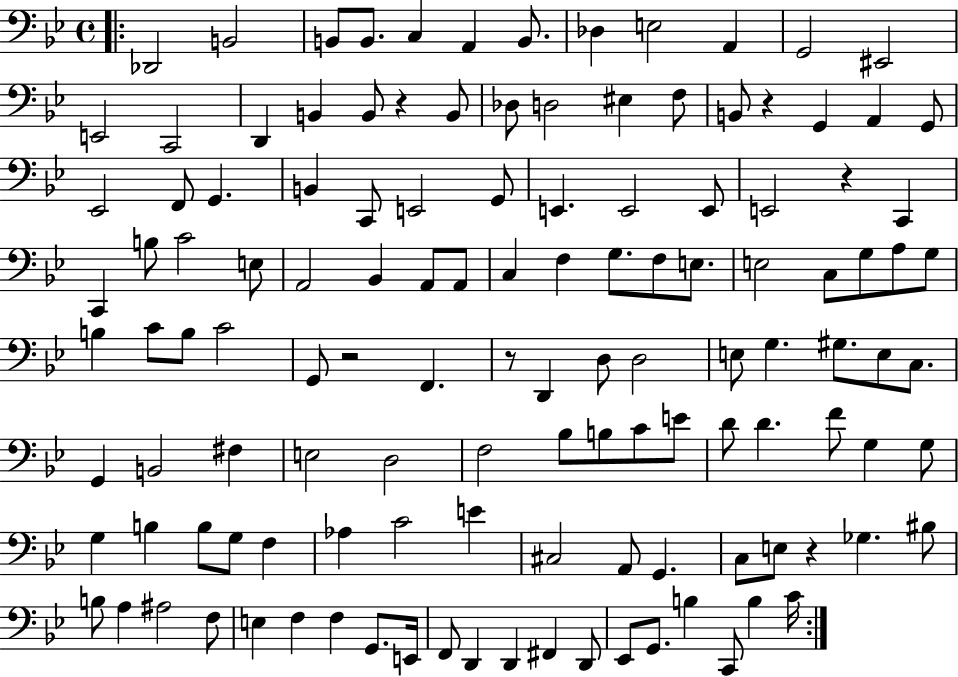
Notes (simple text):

Db2/h B2/h B2/e B2/e. C3/q A2/q B2/e. Db3/q E3/h A2/q G2/h E#2/h E2/h C2/h D2/q B2/q B2/e R/q B2/e Db3/e D3/h E#3/q F3/e B2/e R/q G2/q A2/q G2/e Eb2/h F2/e G2/q. B2/q C2/e E2/h G2/e E2/q. E2/h E2/e E2/h R/q C2/q C2/q B3/e C4/h E3/e A2/h Bb2/q A2/e A2/e C3/q F3/q G3/e. F3/e E3/e. E3/h C3/e G3/e A3/e G3/e B3/q C4/e B3/e C4/h G2/e R/h F2/q. R/e D2/q D3/e D3/h E3/e G3/q. G#3/e. E3/e C3/e. G2/q B2/h F#3/q E3/h D3/h F3/h Bb3/e B3/e C4/e E4/e D4/e D4/q. F4/e G3/q G3/e G3/q B3/q B3/e G3/e F3/q Ab3/q C4/h E4/q C#3/h A2/e G2/q. C3/e E3/e R/q Gb3/q. B#3/e B3/e A3/q A#3/h F3/e E3/q F3/q F3/q G2/e. E2/s F2/e D2/q D2/q F#2/q D2/e Eb2/e G2/e. B3/q C2/e B3/q C4/s